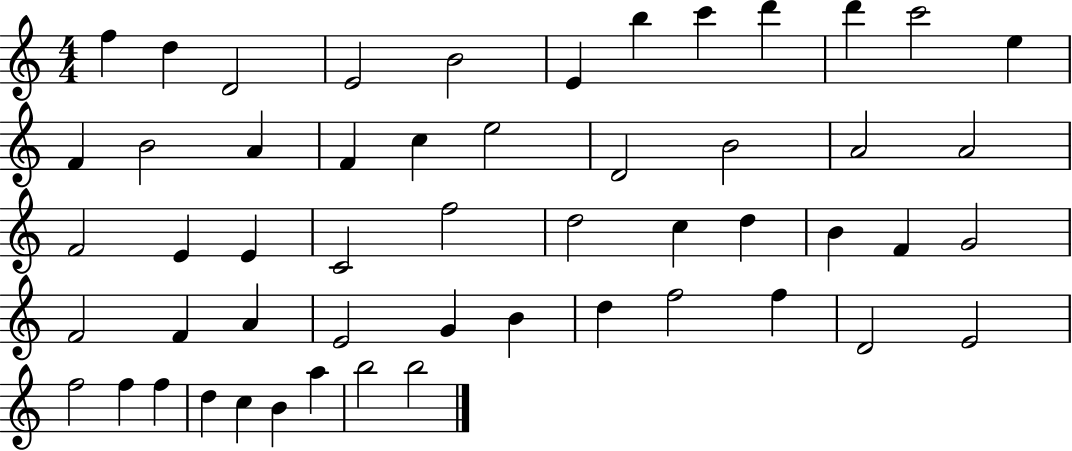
X:1
T:
M:4/4
L:1/8
K:C
f2 d2 D4 | E4 B4 | E2 b2 c'2 d'2 | d'2 c'4 e2 |
F2 B4 A2 | F2 c2 e4 | D4 B4 | A4 A4 |
F4 E2 E2 | C4 f4 | d4 c2 d2 | B2 F2 G4 |
F4 F2 A2 | E4 G2 B2 | d2 f4 f2 | D4 E4 |
f4 f2 f2 | d2 c2 B2 a2 | b4 b4 |]